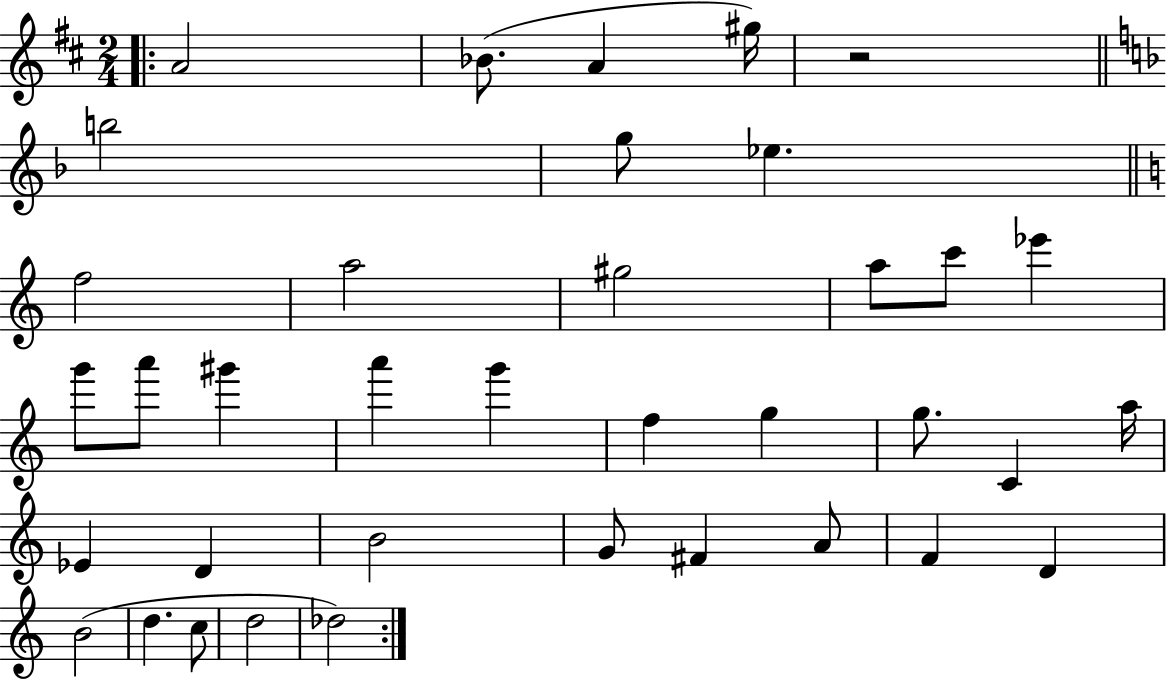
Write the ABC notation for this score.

X:1
T:
M:2/4
L:1/8
K:D
|: A4 | (_B3/2 A2 ^g/2) | z4 ||
K:F
=b4 | g _e3 ||
K:C
f4 | a4 | ^g4 | a c' _e'2 |
g' a' ^g'2 | a'2 g'2 | f2 g2 | g3/2 C2 a/2 |
_E2 D2 | B4 | G ^F2 A | F2 D2 |
(B4 | d3 c | d4 | _d4) :|